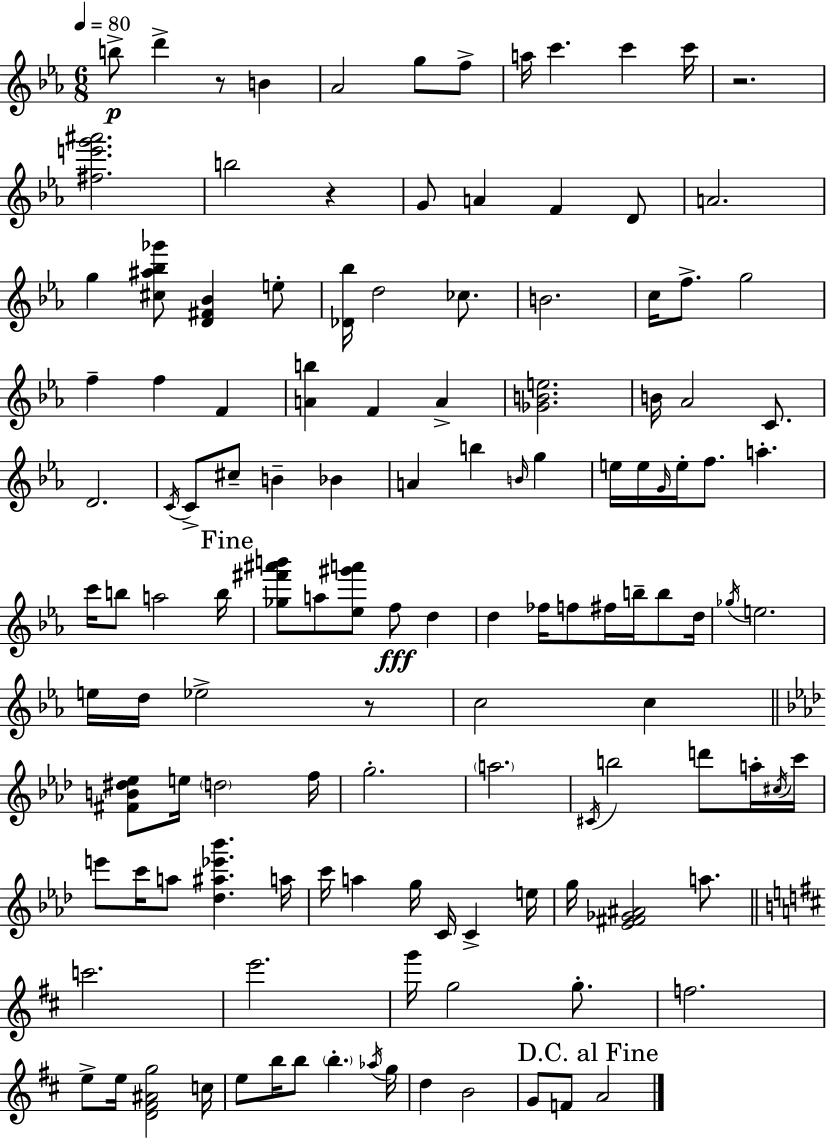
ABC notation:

X:1
T:
M:6/8
L:1/8
Q:1/4=80
K:Eb
!p!!accent!=b !accent!d'2 z =B2 | A4 g !accent!f | =a/2 c'3 c'2 c'/2 | z6 |
[^f=e'g'^a']6 | =b4 z2 | G =A2 F2 D | =A6 |
g2 [^c^ab_g'] [D^FB]2 .=e | [_Db]/2 =d4 _c3/2 | =B6 | c/2 !accent!f3/2 g4 |
!tenuto!f2 f2 F2 | [=A=b]2 F2 !accent!=A2 | [_G=B=e]6 | =B/2 A4 C3/2 |
D6 | {/C/2} !accent!C !tenuto!^c !tenuto!=B2 _B2 | =A2 =b2 {=B/2} g2 | =e/2 =e/2 {G/2} .=e/2 f3/2 .=a3 |
c'/2 =b =a4 =b/2 "^Fine"| [_g^f'^a'=b'] =a [e^g'=a'] !fff!=f d2 | d2 _f/2 =f ^f/2 !tenuto!=b/2 =b d/2 | {/_g/2} =e6 |
=e/2 d/2 !accent!_e4 z | c4 c2 ||
K:Ab
[^F=B^de] =e/2 =d4 =f/2 | .g6 | =a6 | {/^C/2} =b4 =d' .=a/2 {/^c/2} =c'/2 |
=e' c'/2 =a [d^a_e'b']3 =a/2 | c'/2 =a2 g/2 C/2 !accent!C2 =e/2 | g/2 [E^F_G^A]4 =a3/2 ||
K:Bm
=c'6 | e'6 | g'/2 g4 .g3/2 | =f6 |
!accent!e e/2 [DF^Ag]4 =c/2 | e b/2 b .b3 {/_a/2} g/2 | d2 B4 | G =F A4 "^D.C. al Fine"|]